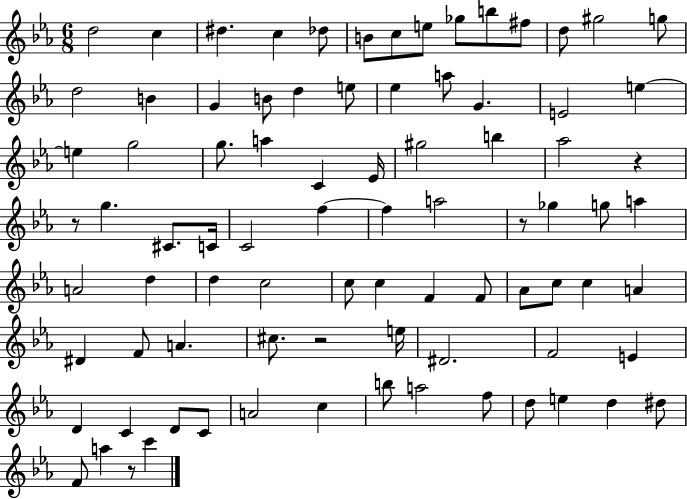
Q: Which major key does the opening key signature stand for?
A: Eb major